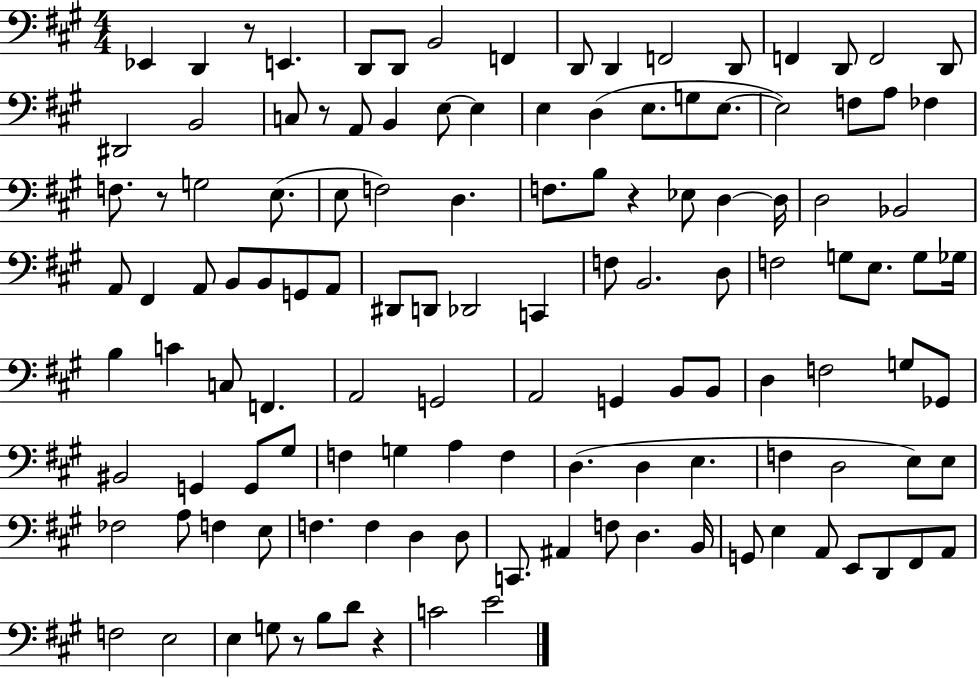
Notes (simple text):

Eb2/q D2/q R/e E2/q. D2/e D2/e B2/h F2/q D2/e D2/q F2/h D2/e F2/q D2/e F2/h D2/e D#2/h B2/h C3/e R/e A2/e B2/q E3/e E3/q E3/q D3/q E3/e. G3/e E3/e. E3/h F3/e A3/e Fb3/q F3/e. R/e G3/h E3/e. E3/e F3/h D3/q. F3/e. B3/e R/q Eb3/e D3/q D3/s D3/h Bb2/h A2/e F#2/q A2/e B2/e B2/e G2/e A2/e D#2/e D2/e Db2/h C2/q F3/e B2/h. D3/e F3/h G3/e E3/e. G3/e Gb3/s B3/q C4/q C3/e F2/q. A2/h G2/h A2/h G2/q B2/e B2/e D3/q F3/h G3/e Gb2/e B#2/h G2/q G2/e G#3/e F3/q G3/q A3/q F3/q D3/q. D3/q E3/q. F3/q D3/h E3/e E3/e Fb3/h A3/e F3/q E3/e F3/q. F3/q D3/q D3/e C2/e. A#2/q F3/e D3/q. B2/s G2/e E3/q A2/e E2/e D2/e F#2/e A2/e F3/h E3/h E3/q G3/e R/e B3/e D4/e R/q C4/h E4/h